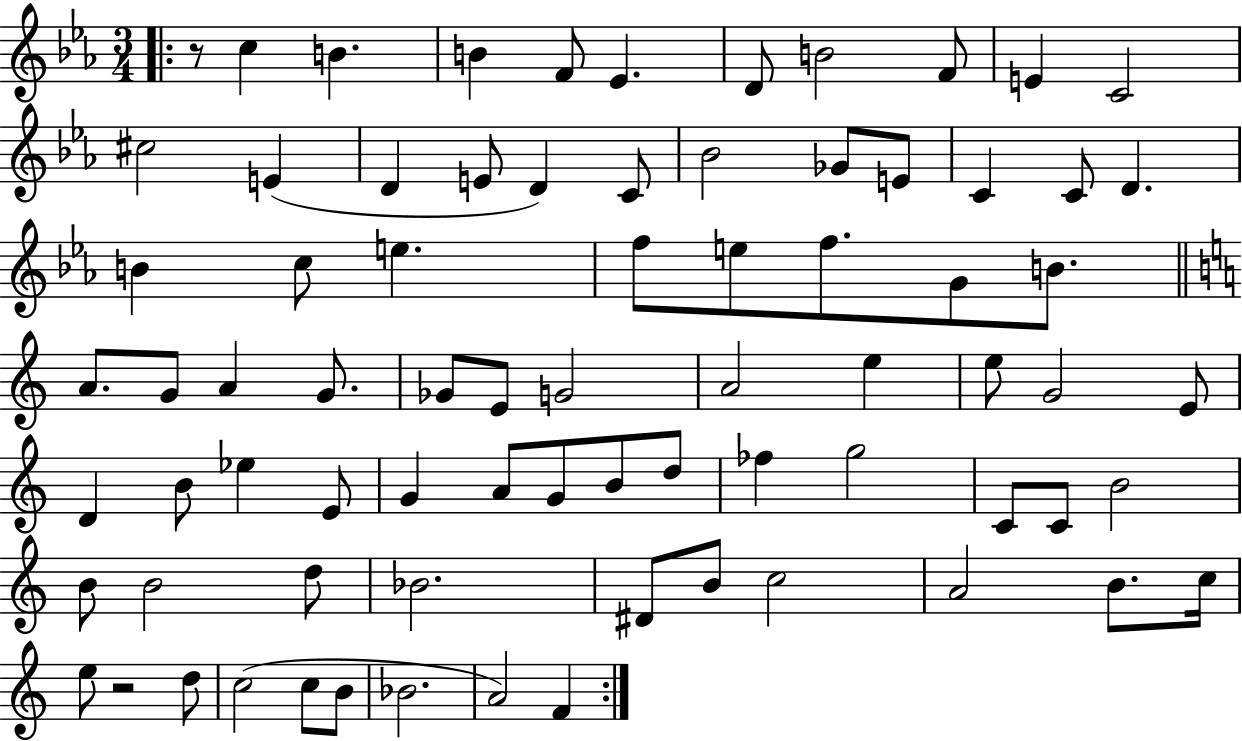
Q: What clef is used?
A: treble